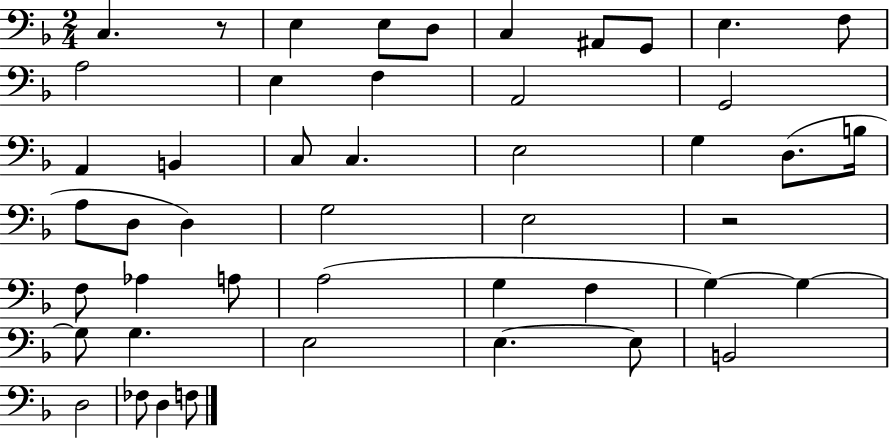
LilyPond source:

{
  \clef bass
  \numericTimeSignature
  \time 2/4
  \key f \major
  c4. r8 | e4 e8 d8 | c4 ais,8 g,8 | e4. f8 | \break a2 | e4 f4 | a,2 | g,2 | \break a,4 b,4 | c8 c4. | e2 | g4 d8.( b16 | \break a8 d8 d4) | g2 | e2 | r2 | \break f8 aes4 a8 | a2( | g4 f4 | g4~) g4~ | \break g8 g4. | e2 | e4.~ e8 | b,2 | \break d2 | fes8 d4 f8 | \bar "|."
}